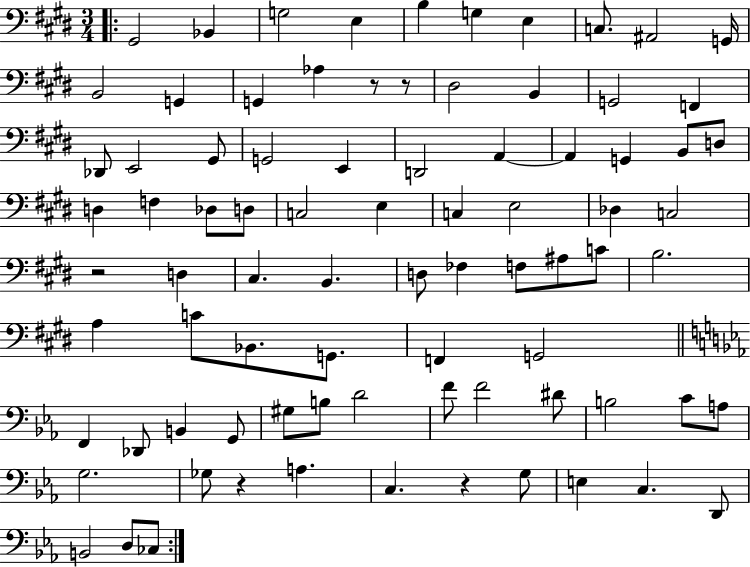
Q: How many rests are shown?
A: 5